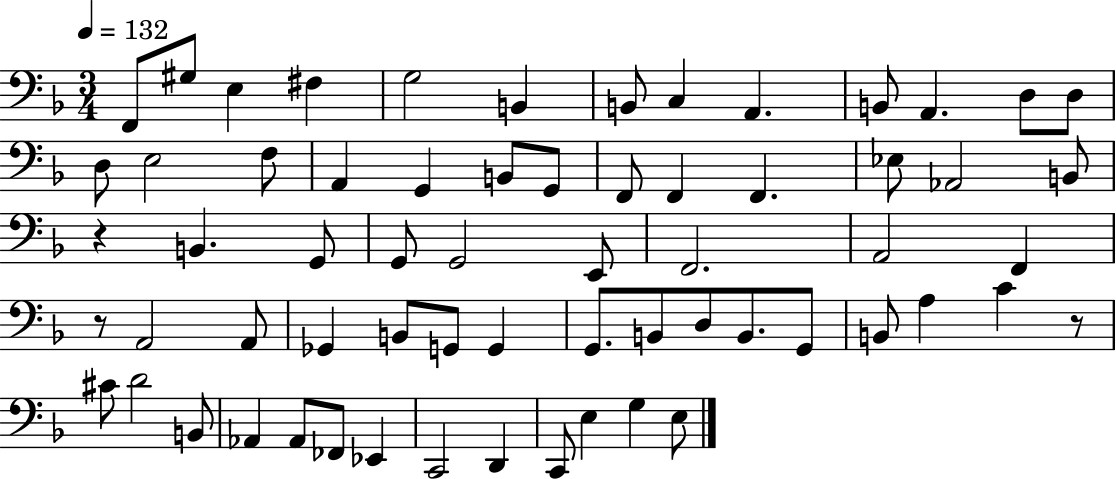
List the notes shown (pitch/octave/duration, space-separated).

F2/e G#3/e E3/q F#3/q G3/h B2/q B2/e C3/q A2/q. B2/e A2/q. D3/e D3/e D3/e E3/h F3/e A2/q G2/q B2/e G2/e F2/e F2/q F2/q. Eb3/e Ab2/h B2/e R/q B2/q. G2/e G2/e G2/h E2/e F2/h. A2/h F2/q R/e A2/h A2/e Gb2/q B2/e G2/e G2/q G2/e. B2/e D3/e B2/e. G2/e B2/e A3/q C4/q R/e C#4/e D4/h B2/e Ab2/q Ab2/e Fb2/e Eb2/q C2/h D2/q C2/e E3/q G3/q E3/e